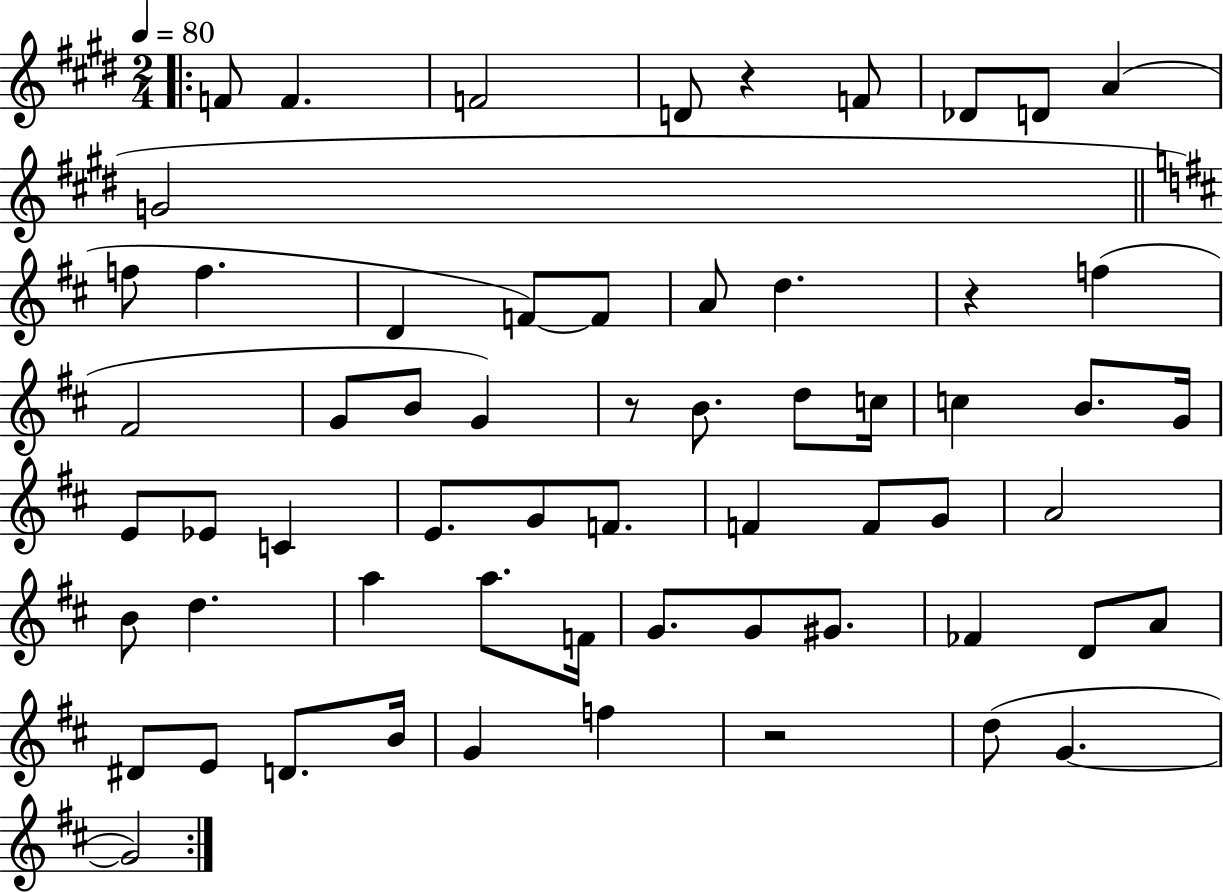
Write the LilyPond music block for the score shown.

{
  \clef treble
  \numericTimeSignature
  \time 2/4
  \key e \major
  \tempo 4 = 80
  \repeat volta 2 { \bar ".|:" f'8 f'4. | f'2 | d'8 r4 f'8 | des'8 d'8 a'4( | \break g'2 | \bar "||" \break \key d \major f''8 f''4. | d'4 f'8~) f'8 | a'8 d''4. | r4 f''4( | \break fis'2 | g'8 b'8 g'4) | r8 b'8. d''8 c''16 | c''4 b'8. g'16 | \break e'8 ees'8 c'4 | e'8. g'8 f'8. | f'4 f'8 g'8 | a'2 | \break b'8 d''4. | a''4 a''8. f'16 | g'8. g'8 gis'8. | fes'4 d'8 a'8 | \break dis'8 e'8 d'8. b'16 | g'4 f''4 | r2 | d''8( g'4.~ | \break g'2) | }
}